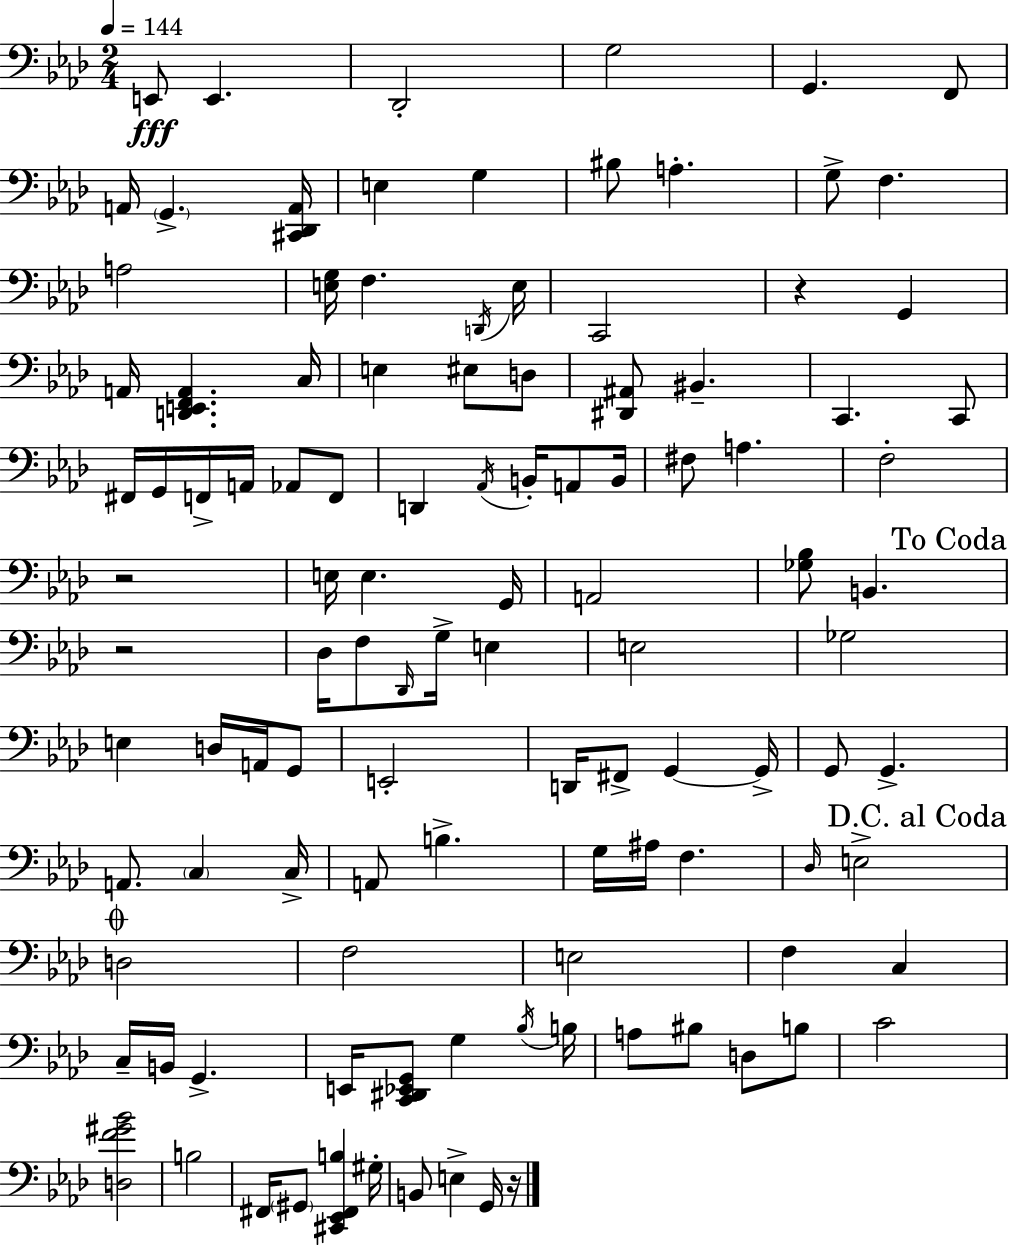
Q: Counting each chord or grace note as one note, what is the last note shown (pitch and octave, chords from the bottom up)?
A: G2